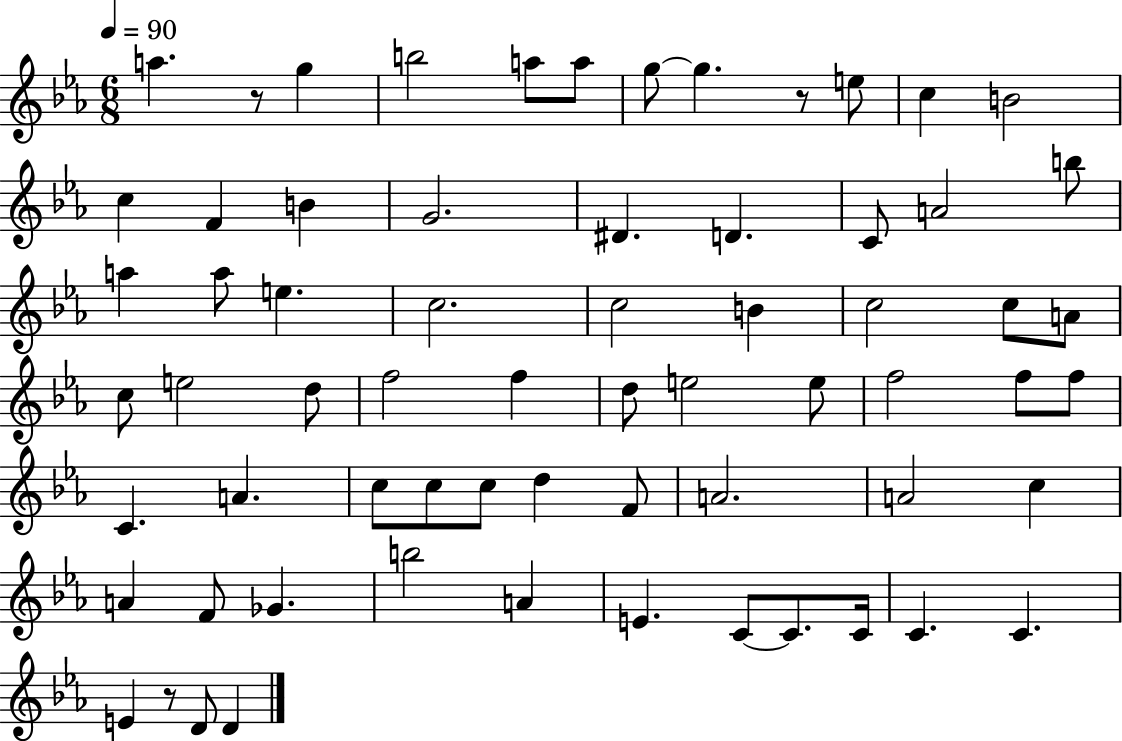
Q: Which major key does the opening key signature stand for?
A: Eb major